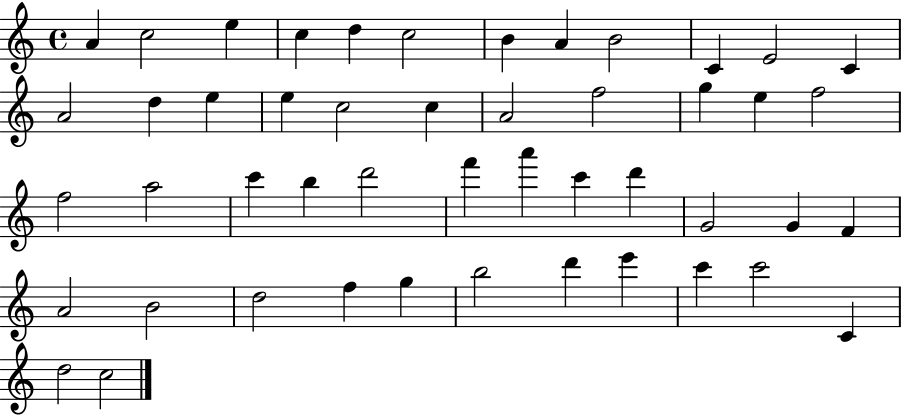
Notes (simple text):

A4/q C5/h E5/q C5/q D5/q C5/h B4/q A4/q B4/h C4/q E4/h C4/q A4/h D5/q E5/q E5/q C5/h C5/q A4/h F5/h G5/q E5/q F5/h F5/h A5/h C6/q B5/q D6/h F6/q A6/q C6/q D6/q G4/h G4/q F4/q A4/h B4/h D5/h F5/q G5/q B5/h D6/q E6/q C6/q C6/h C4/q D5/h C5/h